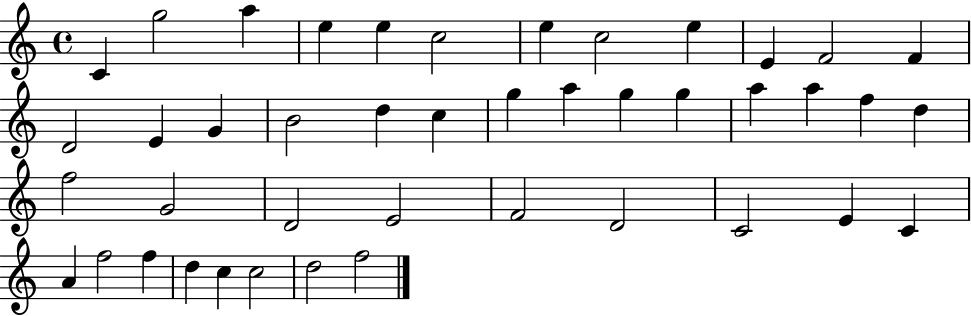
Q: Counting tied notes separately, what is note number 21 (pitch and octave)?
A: G5